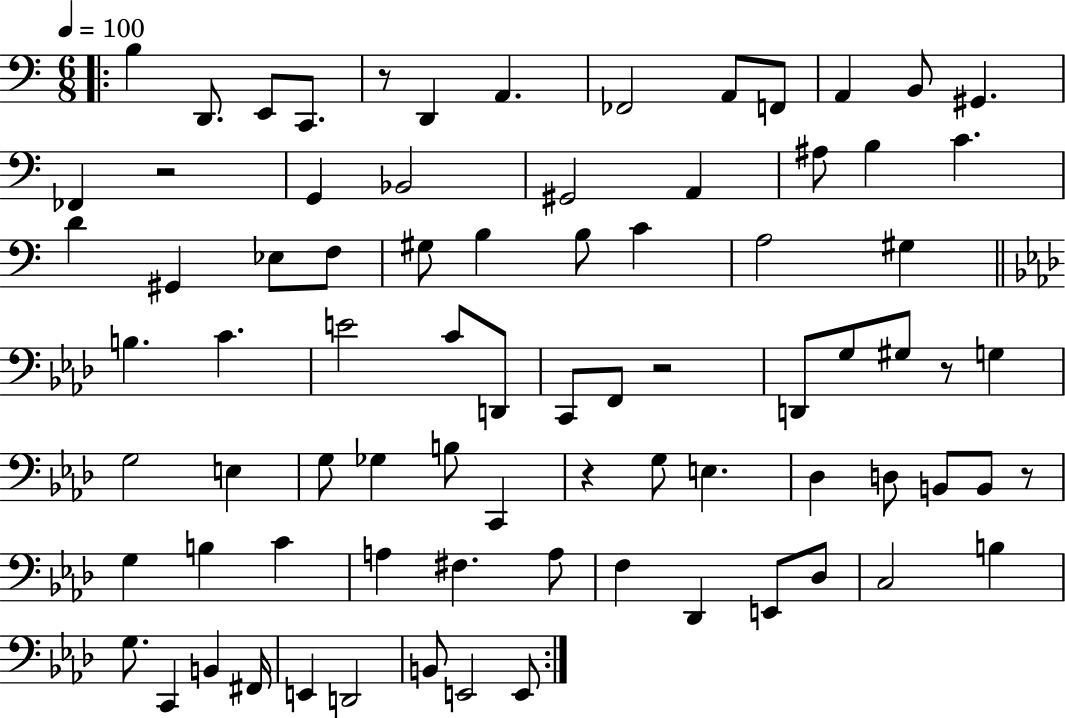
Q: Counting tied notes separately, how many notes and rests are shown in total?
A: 80